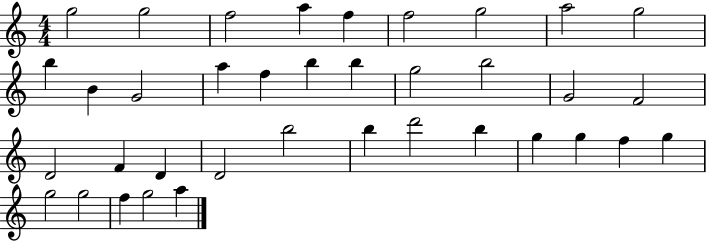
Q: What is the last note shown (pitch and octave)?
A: A5